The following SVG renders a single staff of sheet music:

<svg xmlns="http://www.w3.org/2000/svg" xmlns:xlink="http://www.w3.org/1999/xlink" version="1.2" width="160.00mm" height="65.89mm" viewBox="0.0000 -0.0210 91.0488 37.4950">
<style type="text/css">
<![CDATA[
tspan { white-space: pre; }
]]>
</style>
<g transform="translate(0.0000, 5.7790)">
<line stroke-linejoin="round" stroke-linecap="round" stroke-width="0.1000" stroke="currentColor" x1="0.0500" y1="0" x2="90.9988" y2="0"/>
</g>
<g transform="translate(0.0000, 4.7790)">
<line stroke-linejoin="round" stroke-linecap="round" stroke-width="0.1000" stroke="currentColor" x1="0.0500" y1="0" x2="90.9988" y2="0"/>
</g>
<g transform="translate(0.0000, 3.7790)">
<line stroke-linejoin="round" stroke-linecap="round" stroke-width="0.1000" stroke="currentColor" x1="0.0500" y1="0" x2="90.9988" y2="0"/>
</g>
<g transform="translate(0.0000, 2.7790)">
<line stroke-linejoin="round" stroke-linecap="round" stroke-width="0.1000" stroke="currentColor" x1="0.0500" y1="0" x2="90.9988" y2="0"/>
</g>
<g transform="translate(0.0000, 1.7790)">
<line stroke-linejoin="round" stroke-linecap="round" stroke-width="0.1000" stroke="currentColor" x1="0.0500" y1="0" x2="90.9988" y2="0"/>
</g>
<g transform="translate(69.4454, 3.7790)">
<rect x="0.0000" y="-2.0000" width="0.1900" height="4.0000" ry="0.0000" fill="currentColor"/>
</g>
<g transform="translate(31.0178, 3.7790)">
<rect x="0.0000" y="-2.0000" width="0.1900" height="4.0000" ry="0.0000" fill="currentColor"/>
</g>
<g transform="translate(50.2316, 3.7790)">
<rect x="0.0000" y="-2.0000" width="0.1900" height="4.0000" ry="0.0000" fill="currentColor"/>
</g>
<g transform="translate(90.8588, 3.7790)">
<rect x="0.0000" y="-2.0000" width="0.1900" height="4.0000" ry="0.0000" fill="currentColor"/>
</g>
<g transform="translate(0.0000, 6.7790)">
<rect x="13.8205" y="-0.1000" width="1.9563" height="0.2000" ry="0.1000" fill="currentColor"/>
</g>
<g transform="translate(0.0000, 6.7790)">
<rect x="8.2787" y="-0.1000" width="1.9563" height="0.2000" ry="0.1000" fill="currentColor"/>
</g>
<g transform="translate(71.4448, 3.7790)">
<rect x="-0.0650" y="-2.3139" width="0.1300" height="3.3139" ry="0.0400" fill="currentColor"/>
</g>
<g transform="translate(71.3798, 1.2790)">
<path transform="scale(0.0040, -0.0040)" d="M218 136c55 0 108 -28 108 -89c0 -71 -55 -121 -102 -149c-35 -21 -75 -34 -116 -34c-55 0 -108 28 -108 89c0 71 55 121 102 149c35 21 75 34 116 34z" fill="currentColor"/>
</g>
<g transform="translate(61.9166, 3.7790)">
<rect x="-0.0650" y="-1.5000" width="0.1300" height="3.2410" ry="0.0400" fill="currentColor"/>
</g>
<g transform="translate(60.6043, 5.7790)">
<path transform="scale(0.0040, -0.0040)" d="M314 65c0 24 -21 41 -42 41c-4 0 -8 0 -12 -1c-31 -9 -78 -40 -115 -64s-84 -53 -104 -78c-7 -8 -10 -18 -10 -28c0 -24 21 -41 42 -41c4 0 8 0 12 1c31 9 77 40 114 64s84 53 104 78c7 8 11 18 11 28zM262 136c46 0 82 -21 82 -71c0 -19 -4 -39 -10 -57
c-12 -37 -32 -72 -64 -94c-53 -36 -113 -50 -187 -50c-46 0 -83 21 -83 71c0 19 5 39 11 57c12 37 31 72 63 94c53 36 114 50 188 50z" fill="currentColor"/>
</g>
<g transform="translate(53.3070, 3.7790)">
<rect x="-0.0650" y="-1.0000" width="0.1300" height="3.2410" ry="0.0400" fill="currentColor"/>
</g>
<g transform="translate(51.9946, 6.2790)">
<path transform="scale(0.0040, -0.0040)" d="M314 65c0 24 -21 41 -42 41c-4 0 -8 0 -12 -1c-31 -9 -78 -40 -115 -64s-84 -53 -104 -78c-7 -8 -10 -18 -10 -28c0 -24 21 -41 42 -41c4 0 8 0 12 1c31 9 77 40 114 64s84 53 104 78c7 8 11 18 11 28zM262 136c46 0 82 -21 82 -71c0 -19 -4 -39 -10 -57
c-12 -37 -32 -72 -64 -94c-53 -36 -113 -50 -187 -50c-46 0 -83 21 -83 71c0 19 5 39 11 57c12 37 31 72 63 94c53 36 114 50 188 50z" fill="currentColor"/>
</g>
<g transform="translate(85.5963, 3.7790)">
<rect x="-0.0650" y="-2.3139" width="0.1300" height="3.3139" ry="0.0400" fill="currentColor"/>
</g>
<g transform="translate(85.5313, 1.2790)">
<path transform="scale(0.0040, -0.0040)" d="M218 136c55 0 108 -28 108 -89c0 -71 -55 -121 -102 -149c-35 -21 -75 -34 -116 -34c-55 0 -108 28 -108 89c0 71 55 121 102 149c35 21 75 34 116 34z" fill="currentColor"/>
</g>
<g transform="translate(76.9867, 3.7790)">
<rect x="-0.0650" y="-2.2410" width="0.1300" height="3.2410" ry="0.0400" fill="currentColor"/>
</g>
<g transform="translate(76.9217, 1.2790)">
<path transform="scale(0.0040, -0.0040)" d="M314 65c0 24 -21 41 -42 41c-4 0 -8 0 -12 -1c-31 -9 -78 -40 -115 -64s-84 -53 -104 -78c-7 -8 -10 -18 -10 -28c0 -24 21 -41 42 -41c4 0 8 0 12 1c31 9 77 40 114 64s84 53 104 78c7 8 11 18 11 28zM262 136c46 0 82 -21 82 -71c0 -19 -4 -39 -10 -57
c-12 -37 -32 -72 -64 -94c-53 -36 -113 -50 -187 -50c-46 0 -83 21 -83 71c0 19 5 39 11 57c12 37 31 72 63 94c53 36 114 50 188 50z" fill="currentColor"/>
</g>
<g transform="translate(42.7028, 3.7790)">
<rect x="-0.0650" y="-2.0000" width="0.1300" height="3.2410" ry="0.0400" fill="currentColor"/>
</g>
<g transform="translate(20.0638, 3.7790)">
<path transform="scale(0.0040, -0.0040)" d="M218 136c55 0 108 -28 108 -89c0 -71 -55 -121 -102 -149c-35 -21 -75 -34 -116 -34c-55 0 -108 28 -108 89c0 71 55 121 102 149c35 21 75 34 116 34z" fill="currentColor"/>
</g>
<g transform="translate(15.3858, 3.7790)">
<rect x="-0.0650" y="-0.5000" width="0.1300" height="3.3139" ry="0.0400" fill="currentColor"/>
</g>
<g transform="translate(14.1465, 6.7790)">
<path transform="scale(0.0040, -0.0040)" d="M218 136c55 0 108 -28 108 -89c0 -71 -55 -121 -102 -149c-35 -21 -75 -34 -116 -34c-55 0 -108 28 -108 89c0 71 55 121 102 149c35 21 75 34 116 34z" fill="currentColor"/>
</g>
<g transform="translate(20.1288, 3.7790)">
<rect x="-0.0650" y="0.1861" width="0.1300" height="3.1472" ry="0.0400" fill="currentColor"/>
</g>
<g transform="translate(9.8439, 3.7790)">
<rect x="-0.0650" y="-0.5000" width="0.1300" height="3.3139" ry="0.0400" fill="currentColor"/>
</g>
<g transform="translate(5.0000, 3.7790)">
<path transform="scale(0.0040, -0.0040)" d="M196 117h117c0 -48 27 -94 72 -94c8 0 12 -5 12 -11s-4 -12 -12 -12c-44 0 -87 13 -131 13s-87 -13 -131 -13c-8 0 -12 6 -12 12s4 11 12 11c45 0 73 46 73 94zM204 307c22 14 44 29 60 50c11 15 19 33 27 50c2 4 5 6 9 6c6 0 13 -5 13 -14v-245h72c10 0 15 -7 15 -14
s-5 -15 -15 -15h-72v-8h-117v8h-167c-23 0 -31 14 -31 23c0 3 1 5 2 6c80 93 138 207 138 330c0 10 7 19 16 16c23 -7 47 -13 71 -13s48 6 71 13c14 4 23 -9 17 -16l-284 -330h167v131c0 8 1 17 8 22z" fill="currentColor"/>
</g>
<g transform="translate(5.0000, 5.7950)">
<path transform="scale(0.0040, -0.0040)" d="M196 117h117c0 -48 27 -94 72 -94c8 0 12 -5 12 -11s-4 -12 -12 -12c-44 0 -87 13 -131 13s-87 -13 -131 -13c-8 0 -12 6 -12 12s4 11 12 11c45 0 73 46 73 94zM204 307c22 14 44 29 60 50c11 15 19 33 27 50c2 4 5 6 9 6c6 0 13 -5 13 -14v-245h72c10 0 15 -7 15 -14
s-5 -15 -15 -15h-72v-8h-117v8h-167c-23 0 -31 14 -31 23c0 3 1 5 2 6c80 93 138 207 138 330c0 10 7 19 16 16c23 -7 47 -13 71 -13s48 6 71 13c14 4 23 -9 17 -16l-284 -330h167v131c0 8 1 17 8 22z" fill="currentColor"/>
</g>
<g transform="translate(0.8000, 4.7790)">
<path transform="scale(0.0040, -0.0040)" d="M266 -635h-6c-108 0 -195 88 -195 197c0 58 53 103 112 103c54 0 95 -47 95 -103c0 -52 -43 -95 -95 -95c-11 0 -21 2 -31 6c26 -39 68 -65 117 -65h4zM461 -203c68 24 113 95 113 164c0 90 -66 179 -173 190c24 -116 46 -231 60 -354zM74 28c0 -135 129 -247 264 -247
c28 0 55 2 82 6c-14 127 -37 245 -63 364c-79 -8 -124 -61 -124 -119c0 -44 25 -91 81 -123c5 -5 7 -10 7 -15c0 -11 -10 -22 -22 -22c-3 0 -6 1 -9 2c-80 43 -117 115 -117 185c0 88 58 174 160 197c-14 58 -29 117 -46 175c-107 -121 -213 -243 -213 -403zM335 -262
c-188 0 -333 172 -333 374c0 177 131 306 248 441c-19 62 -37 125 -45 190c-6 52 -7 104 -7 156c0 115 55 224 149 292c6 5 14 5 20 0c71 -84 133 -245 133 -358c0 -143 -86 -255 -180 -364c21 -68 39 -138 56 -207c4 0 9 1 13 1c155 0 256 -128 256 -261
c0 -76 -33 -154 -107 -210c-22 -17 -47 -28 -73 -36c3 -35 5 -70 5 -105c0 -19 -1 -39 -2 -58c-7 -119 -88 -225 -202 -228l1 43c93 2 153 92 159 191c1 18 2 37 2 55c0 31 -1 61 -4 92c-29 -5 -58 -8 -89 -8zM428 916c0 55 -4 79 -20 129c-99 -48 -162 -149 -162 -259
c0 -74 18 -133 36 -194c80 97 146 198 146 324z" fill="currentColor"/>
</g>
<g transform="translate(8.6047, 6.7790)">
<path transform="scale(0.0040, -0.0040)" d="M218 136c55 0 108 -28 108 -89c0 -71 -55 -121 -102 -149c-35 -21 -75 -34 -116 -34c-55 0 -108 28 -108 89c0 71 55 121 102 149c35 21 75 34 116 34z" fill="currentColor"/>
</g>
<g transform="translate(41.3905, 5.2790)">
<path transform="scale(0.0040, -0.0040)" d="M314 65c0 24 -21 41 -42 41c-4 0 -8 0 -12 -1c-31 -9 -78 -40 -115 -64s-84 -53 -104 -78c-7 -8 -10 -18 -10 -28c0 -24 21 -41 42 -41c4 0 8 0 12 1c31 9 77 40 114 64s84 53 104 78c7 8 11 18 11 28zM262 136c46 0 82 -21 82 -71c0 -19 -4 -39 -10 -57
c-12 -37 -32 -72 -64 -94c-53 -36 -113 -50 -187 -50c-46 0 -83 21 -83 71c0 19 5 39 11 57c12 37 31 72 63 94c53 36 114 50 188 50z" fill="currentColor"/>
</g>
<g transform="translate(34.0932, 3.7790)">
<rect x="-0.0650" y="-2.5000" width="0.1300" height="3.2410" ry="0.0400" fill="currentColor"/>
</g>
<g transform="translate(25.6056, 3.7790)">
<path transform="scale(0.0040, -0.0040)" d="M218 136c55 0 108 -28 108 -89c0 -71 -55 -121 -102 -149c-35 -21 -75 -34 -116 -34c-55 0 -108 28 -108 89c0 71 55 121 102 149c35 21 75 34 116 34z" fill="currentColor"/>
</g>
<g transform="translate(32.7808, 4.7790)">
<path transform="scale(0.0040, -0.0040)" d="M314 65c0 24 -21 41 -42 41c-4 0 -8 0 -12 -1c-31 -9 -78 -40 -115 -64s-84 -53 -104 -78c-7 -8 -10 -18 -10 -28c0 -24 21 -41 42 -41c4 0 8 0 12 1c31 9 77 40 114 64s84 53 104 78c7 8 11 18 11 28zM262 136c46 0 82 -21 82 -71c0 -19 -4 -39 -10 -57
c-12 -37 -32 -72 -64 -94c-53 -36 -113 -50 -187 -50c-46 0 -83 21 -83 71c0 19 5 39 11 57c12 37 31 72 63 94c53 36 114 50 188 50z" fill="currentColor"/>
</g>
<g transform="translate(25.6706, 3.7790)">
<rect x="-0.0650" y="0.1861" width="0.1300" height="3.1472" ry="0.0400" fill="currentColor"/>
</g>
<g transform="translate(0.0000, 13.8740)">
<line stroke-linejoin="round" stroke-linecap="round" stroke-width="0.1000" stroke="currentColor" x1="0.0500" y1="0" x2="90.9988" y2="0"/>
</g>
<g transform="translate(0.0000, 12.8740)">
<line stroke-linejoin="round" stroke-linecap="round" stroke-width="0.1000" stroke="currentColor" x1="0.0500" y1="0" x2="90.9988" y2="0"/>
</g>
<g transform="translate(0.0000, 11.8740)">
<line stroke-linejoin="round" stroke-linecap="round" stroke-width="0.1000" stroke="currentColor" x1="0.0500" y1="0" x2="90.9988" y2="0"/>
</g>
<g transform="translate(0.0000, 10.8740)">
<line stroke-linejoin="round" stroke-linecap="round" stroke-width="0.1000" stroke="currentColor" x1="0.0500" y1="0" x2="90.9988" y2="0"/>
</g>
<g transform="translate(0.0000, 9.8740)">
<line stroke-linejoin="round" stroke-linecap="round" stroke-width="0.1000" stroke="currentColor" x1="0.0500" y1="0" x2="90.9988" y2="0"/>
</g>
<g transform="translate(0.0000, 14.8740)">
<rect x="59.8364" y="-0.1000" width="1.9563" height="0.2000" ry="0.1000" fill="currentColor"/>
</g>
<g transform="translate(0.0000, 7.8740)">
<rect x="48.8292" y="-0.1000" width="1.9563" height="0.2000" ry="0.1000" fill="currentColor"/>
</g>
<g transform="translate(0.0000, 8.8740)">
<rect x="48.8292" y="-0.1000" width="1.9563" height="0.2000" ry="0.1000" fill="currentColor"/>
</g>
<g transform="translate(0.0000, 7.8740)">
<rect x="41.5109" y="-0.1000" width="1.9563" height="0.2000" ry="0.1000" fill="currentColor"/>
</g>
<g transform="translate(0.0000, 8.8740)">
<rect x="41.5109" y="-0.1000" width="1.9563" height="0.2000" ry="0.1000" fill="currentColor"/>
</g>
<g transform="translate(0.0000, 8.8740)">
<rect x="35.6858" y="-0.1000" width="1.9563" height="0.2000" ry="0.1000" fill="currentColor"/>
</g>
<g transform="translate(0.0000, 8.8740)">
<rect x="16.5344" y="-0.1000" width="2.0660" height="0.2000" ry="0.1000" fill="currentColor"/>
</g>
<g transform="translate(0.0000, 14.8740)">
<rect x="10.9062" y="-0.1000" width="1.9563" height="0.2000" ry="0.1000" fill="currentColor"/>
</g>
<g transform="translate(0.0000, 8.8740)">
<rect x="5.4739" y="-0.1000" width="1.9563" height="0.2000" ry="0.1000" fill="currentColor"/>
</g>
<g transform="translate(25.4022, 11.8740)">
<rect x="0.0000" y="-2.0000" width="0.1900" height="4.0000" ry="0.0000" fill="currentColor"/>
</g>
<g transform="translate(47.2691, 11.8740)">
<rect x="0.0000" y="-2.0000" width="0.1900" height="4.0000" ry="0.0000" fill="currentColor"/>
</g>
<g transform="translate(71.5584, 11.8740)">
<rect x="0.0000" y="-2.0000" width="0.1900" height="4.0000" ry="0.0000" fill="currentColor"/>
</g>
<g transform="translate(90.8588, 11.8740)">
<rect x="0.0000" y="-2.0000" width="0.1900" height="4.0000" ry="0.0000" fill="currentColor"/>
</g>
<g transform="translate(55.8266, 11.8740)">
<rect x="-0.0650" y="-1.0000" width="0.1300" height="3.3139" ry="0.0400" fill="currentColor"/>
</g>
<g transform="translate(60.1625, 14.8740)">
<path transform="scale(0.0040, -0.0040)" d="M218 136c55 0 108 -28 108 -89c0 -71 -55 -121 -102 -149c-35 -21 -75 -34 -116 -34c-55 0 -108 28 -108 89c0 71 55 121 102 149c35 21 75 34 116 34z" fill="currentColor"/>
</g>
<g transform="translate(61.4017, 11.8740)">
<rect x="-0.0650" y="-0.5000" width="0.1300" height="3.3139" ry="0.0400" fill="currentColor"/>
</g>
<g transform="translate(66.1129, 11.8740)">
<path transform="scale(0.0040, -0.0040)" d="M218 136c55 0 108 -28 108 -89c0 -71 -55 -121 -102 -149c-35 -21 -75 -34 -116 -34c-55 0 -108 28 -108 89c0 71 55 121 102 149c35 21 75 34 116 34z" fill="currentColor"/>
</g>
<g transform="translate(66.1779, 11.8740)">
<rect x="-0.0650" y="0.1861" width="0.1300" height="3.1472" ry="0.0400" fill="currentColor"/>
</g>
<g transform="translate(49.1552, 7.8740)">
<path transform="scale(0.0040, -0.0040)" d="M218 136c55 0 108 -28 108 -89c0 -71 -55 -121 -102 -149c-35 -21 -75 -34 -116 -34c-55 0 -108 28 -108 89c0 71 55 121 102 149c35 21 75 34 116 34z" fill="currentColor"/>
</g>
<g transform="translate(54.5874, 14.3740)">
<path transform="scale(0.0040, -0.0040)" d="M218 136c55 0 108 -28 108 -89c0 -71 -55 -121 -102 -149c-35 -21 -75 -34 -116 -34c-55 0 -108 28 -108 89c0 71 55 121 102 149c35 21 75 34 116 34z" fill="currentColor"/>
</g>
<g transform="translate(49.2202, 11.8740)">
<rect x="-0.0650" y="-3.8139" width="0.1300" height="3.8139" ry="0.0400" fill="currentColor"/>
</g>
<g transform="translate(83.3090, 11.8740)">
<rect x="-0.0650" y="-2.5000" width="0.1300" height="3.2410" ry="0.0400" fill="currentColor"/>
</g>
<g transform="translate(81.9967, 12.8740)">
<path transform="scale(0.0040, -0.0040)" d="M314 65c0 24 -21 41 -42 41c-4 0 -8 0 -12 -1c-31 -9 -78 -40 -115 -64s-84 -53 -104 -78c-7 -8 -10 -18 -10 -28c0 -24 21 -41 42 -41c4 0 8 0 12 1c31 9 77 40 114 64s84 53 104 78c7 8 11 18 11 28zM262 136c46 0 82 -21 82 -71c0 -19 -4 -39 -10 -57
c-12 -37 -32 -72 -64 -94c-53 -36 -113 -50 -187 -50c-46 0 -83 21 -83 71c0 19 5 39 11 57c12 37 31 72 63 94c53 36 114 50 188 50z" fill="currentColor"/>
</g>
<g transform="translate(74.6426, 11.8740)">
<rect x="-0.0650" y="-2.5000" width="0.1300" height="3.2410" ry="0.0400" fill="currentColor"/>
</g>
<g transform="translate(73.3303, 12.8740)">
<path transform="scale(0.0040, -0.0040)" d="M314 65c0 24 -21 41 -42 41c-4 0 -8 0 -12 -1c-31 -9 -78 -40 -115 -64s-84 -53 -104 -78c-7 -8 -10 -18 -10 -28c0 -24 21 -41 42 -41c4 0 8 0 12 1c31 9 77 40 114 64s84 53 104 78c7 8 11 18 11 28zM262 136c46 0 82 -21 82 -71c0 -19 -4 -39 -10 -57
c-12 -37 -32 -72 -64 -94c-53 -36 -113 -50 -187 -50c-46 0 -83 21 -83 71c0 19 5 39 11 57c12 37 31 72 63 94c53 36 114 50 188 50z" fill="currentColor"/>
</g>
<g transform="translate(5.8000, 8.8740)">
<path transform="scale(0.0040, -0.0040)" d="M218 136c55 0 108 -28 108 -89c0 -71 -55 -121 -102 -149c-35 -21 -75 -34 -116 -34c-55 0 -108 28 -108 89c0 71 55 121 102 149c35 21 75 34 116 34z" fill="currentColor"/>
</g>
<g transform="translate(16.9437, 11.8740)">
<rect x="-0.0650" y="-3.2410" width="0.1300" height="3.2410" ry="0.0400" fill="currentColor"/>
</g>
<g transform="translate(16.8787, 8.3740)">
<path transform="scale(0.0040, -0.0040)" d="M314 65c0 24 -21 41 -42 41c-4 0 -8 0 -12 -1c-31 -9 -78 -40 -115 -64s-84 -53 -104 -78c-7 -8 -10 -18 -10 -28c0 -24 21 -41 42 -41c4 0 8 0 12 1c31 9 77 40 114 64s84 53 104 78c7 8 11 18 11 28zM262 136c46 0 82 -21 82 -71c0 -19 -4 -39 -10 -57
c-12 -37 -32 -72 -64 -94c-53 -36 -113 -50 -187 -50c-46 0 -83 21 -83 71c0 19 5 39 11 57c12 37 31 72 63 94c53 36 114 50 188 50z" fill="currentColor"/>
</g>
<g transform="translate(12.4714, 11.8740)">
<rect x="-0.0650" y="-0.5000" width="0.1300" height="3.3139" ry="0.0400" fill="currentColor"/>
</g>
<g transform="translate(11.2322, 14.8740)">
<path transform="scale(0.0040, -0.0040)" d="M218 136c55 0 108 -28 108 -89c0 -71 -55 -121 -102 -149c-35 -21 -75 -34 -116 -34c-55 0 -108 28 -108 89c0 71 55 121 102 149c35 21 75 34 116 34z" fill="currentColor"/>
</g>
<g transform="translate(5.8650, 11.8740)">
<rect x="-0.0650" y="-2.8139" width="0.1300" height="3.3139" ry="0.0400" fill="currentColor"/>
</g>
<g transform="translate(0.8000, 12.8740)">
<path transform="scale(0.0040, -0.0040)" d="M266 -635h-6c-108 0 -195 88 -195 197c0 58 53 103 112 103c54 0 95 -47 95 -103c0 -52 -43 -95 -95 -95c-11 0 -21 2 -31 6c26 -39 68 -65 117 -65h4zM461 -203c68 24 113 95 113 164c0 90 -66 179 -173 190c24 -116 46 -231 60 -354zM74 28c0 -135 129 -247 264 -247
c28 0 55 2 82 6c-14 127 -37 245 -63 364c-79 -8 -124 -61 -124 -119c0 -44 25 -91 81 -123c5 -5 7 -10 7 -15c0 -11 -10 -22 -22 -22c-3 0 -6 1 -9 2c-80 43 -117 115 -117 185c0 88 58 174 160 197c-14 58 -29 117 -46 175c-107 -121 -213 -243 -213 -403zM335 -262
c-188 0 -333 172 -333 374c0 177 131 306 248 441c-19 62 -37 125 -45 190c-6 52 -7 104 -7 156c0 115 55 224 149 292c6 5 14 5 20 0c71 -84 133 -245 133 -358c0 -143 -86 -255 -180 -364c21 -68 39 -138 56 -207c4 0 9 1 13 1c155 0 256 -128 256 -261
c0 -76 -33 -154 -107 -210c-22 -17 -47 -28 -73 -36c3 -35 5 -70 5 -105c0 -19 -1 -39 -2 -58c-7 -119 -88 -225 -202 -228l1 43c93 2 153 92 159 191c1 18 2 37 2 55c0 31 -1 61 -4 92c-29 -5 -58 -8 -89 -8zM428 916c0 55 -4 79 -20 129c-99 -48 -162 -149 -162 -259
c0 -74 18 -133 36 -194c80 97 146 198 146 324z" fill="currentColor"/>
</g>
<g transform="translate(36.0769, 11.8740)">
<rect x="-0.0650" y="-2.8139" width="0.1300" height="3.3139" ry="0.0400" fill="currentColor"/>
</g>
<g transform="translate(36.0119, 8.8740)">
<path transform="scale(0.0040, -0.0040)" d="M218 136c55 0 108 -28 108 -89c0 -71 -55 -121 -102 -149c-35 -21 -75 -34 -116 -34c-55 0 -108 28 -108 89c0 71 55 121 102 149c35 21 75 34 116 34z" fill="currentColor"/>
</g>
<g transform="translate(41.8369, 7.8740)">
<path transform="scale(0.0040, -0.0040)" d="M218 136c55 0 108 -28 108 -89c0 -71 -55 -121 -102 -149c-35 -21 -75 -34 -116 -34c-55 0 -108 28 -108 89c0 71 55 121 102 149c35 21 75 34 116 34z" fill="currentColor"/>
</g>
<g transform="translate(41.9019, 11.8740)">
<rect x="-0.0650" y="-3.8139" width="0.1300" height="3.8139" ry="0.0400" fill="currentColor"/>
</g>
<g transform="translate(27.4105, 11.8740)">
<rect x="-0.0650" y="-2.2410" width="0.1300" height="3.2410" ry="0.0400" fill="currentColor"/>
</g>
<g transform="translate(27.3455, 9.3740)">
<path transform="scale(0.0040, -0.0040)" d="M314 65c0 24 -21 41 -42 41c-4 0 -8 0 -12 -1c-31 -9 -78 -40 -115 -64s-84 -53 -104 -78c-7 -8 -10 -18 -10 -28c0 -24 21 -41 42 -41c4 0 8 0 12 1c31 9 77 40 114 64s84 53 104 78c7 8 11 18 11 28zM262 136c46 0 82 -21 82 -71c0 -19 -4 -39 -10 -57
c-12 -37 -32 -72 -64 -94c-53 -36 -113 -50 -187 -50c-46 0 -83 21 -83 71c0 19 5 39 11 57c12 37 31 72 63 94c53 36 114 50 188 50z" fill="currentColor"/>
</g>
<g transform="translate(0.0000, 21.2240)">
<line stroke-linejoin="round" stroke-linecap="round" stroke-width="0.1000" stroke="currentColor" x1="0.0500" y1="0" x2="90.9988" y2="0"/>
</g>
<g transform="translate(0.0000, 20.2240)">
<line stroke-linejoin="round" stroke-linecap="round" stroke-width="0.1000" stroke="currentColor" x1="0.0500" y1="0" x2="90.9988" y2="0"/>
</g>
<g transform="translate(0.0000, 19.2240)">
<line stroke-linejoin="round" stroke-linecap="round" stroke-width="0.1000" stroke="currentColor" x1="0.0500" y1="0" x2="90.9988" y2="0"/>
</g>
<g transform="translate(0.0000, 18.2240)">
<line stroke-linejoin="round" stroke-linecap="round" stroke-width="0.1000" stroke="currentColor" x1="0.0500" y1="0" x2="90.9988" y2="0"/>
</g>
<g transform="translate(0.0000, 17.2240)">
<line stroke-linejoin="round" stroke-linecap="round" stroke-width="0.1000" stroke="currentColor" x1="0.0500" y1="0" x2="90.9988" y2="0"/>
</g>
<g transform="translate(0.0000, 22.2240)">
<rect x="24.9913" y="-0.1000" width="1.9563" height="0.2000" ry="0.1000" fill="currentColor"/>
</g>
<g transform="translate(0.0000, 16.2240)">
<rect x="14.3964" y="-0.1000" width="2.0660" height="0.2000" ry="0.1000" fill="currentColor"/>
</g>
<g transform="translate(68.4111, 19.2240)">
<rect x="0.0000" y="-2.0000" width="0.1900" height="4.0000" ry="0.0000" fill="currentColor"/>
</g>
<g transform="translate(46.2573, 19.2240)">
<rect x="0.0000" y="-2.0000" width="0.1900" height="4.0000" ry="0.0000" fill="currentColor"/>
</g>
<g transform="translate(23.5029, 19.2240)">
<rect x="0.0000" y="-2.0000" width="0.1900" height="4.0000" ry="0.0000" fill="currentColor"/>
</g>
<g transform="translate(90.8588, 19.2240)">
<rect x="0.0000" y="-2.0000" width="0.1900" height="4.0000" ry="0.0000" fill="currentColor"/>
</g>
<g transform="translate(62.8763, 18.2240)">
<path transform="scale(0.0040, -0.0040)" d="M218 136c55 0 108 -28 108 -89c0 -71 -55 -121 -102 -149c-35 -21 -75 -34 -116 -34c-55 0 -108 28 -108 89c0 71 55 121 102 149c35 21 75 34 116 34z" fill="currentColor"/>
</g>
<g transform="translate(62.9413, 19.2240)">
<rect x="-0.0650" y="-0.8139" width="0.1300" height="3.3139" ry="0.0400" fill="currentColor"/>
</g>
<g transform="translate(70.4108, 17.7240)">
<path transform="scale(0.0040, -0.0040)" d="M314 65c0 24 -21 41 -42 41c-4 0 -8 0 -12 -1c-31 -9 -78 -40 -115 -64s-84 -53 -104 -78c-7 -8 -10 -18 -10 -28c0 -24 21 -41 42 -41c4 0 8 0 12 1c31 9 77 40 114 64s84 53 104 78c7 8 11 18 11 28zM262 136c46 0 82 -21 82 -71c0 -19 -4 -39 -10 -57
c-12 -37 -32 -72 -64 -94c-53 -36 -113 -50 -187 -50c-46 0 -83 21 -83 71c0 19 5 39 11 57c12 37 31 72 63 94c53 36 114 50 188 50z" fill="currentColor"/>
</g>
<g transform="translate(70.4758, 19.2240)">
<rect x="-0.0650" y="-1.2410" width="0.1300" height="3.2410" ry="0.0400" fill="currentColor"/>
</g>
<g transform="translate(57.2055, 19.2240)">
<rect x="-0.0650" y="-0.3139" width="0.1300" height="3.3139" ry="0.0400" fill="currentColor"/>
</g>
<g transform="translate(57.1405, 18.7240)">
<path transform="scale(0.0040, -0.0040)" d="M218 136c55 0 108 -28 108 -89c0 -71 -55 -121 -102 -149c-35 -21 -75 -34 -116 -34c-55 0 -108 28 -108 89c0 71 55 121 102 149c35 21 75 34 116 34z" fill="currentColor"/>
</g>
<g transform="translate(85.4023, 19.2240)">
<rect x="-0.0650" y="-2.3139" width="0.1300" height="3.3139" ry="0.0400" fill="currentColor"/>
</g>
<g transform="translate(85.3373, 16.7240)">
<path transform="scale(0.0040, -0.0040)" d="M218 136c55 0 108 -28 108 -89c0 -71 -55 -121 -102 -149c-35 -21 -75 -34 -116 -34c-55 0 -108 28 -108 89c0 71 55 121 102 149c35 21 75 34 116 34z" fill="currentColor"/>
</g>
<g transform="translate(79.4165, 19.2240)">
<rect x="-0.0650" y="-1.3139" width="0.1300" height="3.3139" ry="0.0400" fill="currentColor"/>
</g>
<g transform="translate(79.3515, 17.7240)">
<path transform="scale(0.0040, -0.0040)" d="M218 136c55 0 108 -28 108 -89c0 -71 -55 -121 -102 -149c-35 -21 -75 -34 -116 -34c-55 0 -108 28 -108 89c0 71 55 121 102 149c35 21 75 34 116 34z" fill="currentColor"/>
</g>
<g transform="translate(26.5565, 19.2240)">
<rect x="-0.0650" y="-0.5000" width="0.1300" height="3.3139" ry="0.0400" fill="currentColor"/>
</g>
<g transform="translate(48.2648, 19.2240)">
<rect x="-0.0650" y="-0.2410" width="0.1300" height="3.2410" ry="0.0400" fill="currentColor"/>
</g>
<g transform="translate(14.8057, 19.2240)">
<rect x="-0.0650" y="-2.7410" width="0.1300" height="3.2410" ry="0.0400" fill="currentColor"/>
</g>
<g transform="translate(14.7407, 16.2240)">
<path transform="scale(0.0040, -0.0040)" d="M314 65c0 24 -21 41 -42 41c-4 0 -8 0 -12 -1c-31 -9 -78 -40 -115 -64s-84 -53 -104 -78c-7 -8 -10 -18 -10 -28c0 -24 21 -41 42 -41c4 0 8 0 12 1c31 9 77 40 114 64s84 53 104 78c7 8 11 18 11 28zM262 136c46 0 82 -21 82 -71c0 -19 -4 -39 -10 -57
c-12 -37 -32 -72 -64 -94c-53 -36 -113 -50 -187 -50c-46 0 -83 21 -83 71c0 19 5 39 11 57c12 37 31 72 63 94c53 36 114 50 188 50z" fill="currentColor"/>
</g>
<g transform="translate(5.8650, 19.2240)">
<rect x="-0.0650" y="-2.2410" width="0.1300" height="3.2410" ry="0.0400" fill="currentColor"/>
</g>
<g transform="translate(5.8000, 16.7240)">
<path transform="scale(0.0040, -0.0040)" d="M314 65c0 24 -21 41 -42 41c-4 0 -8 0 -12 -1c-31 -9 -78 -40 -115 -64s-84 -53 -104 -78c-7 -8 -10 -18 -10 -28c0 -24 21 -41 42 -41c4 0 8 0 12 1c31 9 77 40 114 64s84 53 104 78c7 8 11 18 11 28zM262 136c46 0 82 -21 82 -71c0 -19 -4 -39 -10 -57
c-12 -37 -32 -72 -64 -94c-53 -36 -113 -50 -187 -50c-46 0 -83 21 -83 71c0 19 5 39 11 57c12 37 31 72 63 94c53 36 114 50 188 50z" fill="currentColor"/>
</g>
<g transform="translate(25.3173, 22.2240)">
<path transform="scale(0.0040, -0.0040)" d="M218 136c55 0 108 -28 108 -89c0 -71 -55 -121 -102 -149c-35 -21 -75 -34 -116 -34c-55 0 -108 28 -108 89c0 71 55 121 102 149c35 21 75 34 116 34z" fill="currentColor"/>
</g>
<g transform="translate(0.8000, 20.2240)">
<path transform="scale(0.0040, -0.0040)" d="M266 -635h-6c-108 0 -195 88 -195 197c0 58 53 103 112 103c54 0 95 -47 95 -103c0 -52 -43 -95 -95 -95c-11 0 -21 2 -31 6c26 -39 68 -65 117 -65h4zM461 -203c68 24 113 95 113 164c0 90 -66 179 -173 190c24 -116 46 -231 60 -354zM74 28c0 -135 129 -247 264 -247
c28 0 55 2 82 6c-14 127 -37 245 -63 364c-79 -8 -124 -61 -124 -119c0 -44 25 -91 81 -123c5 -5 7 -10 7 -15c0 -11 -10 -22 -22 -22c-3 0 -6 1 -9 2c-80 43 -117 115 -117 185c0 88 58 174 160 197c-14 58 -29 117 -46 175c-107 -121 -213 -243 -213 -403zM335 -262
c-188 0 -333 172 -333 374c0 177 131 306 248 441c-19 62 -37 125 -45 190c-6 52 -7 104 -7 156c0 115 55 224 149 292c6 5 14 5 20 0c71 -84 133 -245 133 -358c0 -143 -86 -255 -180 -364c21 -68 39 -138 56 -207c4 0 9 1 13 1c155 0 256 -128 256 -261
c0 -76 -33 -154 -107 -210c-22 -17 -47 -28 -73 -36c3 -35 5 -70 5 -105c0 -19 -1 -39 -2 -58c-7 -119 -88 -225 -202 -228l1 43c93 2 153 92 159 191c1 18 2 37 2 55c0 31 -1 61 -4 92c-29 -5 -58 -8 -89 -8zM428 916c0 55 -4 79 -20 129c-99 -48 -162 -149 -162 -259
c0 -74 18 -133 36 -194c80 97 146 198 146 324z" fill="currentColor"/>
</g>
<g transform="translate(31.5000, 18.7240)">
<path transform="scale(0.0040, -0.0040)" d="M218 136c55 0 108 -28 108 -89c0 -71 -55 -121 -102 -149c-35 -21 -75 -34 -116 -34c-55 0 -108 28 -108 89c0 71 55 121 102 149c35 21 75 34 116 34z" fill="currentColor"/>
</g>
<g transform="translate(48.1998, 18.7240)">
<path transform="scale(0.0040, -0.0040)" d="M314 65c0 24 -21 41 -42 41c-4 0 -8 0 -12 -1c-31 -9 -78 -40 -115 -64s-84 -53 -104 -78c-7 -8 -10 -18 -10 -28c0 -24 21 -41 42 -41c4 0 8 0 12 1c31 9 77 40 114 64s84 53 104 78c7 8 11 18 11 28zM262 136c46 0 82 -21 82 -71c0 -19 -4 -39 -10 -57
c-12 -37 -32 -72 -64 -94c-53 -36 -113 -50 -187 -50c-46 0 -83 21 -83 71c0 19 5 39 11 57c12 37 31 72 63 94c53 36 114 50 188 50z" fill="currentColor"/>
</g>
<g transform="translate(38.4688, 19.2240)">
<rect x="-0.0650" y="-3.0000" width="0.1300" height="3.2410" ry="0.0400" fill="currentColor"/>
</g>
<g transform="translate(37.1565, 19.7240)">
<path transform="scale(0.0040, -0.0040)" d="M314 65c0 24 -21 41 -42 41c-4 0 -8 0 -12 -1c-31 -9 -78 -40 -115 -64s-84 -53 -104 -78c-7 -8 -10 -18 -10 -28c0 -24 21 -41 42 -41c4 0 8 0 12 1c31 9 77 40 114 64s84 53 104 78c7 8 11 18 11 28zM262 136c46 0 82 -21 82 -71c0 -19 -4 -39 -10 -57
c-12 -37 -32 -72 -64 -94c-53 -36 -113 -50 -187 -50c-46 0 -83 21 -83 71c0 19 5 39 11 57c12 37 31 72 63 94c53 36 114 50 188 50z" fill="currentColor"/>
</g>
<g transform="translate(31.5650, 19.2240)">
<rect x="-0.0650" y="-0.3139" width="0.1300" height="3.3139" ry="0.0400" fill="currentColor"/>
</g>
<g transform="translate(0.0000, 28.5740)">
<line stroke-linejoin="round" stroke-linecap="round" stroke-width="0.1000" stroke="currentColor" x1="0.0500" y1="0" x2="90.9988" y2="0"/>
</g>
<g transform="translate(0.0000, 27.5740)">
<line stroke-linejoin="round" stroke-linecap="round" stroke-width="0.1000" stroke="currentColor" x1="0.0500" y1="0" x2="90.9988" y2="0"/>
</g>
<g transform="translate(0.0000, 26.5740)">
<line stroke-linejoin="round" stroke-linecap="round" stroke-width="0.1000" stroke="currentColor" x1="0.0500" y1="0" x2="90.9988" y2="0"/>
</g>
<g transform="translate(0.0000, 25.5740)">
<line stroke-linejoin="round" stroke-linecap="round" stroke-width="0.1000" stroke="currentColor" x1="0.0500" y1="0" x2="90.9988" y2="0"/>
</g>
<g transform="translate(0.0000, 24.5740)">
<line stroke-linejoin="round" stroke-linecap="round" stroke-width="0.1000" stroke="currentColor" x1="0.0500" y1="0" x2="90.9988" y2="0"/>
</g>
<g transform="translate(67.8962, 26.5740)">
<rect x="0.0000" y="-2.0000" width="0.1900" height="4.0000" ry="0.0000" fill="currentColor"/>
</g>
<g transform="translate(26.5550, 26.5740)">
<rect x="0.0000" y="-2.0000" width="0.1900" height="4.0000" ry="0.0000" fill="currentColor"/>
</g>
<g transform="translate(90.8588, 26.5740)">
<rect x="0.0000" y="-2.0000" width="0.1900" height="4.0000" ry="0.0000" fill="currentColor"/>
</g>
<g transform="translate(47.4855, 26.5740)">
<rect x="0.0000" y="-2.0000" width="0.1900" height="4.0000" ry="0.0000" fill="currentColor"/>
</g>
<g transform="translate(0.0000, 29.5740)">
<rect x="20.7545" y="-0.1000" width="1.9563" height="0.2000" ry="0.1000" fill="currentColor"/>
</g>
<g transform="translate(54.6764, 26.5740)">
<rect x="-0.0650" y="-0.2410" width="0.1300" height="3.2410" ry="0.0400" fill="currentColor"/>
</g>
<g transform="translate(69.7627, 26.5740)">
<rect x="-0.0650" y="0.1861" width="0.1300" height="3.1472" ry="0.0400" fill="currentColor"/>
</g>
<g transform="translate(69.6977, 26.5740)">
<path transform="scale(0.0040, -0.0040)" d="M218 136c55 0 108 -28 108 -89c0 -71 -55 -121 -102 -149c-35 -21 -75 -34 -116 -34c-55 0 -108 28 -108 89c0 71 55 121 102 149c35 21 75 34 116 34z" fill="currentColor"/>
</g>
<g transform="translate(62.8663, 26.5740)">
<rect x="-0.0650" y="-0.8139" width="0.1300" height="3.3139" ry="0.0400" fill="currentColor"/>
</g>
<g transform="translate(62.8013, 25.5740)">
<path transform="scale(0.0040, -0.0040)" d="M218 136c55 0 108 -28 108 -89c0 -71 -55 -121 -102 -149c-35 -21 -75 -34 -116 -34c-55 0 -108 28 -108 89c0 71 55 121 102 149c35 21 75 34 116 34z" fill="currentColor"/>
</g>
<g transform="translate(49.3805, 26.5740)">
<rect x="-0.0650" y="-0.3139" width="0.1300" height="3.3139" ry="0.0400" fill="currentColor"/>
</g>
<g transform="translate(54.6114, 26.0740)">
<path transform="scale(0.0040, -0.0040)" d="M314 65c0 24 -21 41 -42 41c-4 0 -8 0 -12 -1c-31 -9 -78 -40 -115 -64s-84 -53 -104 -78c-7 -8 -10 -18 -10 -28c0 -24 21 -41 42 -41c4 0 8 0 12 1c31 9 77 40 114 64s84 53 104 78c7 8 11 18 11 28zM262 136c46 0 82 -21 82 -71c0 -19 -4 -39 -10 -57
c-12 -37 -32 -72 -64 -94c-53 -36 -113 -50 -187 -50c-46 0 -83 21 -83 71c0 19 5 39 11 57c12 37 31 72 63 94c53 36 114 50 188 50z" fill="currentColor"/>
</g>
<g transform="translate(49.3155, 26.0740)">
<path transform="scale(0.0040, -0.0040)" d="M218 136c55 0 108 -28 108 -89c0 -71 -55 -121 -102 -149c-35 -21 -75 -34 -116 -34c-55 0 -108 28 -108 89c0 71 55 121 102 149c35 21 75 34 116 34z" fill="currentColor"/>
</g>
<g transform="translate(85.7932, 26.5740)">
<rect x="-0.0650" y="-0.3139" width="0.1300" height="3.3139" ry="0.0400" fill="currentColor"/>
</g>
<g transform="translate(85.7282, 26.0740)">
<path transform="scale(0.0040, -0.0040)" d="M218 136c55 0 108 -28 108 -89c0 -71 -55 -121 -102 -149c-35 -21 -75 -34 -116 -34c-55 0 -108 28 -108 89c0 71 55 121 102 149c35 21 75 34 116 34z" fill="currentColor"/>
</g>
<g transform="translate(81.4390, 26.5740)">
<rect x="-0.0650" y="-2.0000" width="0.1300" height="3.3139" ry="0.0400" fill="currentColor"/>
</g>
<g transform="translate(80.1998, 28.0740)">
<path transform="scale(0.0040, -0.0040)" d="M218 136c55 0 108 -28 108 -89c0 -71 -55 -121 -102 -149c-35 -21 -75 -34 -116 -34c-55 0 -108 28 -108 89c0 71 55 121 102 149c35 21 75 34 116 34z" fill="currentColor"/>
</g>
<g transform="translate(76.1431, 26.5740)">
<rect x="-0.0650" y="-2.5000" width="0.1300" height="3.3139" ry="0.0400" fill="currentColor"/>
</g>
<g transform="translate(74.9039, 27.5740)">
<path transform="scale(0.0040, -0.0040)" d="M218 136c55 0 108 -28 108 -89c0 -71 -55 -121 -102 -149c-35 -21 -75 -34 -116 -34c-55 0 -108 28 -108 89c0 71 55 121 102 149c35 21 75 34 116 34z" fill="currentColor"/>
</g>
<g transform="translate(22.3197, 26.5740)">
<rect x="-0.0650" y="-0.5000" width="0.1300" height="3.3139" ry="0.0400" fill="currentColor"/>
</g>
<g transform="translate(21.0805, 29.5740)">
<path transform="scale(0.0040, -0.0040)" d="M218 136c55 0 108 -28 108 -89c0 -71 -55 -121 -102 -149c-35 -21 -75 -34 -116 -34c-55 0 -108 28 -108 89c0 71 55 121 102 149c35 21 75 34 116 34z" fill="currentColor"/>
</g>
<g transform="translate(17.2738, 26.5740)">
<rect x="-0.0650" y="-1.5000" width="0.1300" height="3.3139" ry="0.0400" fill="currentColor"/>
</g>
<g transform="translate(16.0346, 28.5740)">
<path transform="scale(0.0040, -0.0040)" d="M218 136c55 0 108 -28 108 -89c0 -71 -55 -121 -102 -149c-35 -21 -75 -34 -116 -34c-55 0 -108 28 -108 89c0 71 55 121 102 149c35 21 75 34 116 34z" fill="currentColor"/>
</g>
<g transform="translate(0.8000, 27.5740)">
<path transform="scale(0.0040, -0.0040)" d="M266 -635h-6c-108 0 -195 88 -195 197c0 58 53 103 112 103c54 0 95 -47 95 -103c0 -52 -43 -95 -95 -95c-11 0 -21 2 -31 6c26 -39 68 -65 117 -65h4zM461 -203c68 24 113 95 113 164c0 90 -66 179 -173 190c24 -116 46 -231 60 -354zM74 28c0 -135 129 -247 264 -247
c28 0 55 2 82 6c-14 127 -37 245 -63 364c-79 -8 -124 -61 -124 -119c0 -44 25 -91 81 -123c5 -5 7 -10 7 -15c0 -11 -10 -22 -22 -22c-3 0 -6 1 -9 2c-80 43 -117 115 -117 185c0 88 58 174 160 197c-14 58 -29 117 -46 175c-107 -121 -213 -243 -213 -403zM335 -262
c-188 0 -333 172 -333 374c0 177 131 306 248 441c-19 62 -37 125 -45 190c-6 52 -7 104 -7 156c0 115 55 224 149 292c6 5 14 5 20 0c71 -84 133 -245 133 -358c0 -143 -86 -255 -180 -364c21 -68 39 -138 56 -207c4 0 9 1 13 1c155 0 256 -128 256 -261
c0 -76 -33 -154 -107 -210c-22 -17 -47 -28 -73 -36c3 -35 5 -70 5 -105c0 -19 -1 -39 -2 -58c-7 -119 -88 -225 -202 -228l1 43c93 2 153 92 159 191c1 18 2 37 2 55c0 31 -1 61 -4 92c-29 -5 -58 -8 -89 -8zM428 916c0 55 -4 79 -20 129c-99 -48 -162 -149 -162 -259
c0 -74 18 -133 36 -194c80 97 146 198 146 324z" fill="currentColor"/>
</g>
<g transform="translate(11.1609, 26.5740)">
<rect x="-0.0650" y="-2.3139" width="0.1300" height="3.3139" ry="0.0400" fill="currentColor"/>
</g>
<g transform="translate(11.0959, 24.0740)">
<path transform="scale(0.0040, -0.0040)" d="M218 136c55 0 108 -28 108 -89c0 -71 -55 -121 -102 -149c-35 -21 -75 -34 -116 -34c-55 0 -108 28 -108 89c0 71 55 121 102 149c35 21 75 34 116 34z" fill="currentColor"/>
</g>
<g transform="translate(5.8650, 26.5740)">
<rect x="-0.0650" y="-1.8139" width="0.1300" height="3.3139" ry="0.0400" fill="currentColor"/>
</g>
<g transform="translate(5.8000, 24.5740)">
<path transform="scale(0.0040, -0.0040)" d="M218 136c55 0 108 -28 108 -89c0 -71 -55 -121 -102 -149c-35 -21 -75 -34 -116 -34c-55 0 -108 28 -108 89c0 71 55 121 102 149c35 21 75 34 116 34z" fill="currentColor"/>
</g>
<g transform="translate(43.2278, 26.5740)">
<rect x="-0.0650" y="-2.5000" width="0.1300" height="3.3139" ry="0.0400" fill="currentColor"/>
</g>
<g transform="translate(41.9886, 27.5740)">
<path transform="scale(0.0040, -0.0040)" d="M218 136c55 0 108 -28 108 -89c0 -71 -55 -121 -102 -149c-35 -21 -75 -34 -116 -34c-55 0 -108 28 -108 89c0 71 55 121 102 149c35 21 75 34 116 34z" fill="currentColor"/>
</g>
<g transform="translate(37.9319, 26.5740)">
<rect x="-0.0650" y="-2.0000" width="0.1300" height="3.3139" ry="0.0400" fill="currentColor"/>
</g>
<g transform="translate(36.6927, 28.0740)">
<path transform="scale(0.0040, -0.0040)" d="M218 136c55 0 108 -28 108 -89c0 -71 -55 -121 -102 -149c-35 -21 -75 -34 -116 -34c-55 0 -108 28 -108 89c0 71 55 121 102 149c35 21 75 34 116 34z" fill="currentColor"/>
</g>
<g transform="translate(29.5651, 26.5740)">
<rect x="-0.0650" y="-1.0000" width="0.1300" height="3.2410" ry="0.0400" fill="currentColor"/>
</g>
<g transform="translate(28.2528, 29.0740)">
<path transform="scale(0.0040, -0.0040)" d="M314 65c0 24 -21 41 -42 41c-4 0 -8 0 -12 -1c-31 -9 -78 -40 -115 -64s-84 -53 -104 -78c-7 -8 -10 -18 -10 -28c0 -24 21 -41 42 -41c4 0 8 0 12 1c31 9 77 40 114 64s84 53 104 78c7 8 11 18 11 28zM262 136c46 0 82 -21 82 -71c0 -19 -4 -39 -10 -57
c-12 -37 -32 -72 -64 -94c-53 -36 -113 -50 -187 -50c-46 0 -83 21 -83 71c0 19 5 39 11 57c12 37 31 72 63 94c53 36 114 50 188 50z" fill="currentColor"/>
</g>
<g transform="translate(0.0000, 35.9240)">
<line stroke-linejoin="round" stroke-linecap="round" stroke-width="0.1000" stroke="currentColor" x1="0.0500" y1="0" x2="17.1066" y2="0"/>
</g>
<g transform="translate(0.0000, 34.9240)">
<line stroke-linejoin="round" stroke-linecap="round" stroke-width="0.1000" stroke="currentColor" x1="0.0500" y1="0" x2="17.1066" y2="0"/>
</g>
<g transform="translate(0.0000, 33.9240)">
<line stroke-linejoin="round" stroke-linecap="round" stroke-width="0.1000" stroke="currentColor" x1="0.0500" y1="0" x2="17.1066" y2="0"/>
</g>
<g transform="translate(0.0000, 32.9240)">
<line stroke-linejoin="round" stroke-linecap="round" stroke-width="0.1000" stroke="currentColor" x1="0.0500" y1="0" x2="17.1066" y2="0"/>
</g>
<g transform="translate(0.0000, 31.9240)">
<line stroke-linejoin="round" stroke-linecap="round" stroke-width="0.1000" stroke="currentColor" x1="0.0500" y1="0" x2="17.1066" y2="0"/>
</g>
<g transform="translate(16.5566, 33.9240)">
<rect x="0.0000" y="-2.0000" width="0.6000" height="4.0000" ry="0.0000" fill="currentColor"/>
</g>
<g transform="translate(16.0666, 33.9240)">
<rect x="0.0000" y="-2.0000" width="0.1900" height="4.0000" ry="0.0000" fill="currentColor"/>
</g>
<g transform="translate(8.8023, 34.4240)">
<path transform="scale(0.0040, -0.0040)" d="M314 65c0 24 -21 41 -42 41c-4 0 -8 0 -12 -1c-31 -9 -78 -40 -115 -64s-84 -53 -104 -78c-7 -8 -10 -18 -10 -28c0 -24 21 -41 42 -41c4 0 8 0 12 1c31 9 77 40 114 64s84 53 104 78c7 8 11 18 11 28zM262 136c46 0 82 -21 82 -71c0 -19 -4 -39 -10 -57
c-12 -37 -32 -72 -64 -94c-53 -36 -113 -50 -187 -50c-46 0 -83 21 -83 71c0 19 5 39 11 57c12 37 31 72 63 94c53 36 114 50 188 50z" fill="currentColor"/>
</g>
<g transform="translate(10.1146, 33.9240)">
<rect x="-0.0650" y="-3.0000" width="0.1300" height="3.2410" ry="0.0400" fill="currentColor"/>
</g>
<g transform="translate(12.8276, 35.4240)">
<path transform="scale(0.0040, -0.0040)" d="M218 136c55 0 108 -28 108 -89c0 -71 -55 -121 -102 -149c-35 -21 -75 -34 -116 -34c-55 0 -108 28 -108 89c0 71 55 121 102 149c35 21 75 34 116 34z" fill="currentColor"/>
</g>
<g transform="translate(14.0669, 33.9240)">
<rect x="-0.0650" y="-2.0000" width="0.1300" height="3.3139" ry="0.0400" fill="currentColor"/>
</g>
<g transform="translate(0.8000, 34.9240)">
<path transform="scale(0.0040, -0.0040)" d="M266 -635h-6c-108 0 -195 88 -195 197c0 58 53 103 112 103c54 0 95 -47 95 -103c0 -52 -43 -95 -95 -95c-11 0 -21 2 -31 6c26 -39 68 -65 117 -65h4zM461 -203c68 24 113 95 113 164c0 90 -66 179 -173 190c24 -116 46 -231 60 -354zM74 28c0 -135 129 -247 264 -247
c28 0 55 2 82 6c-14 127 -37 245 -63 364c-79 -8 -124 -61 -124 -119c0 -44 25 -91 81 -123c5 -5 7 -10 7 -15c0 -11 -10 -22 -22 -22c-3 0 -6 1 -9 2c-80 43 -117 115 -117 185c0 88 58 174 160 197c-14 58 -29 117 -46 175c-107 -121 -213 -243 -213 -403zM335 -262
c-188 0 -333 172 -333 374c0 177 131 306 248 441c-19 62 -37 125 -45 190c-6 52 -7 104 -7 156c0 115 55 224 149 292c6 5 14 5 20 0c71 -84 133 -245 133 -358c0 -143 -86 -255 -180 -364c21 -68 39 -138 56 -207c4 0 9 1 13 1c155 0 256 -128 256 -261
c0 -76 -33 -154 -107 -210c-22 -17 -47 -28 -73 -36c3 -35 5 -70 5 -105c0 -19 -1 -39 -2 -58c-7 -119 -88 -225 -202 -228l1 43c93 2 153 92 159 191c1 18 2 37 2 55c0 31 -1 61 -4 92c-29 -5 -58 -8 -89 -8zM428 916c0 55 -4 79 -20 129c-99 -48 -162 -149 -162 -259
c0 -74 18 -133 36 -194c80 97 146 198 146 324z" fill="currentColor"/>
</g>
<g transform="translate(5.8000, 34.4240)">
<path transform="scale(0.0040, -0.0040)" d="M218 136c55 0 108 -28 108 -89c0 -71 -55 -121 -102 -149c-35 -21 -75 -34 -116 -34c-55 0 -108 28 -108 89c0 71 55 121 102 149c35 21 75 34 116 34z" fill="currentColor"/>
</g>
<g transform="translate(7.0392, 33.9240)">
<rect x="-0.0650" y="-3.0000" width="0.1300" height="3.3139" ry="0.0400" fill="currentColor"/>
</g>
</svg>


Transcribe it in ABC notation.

X:1
T:
M:4/4
L:1/8
K:C
C2 C2 B2 B2 | G4 F4 | D4 E4 | g2 g4 g2 |
a2 C2 b4 | g4 a2 c'2 | c'2 D2 C2 B2 | G4 G4 |
g4 a4 | C2 c2 A4 | c4 c2 d2 | e4 e2 g2 |
f2 g2 E2 C2 | D4 F2 G2 | c2 c4 d2 | B2 G2 F2 c2 |
A2 A4 F2 |]